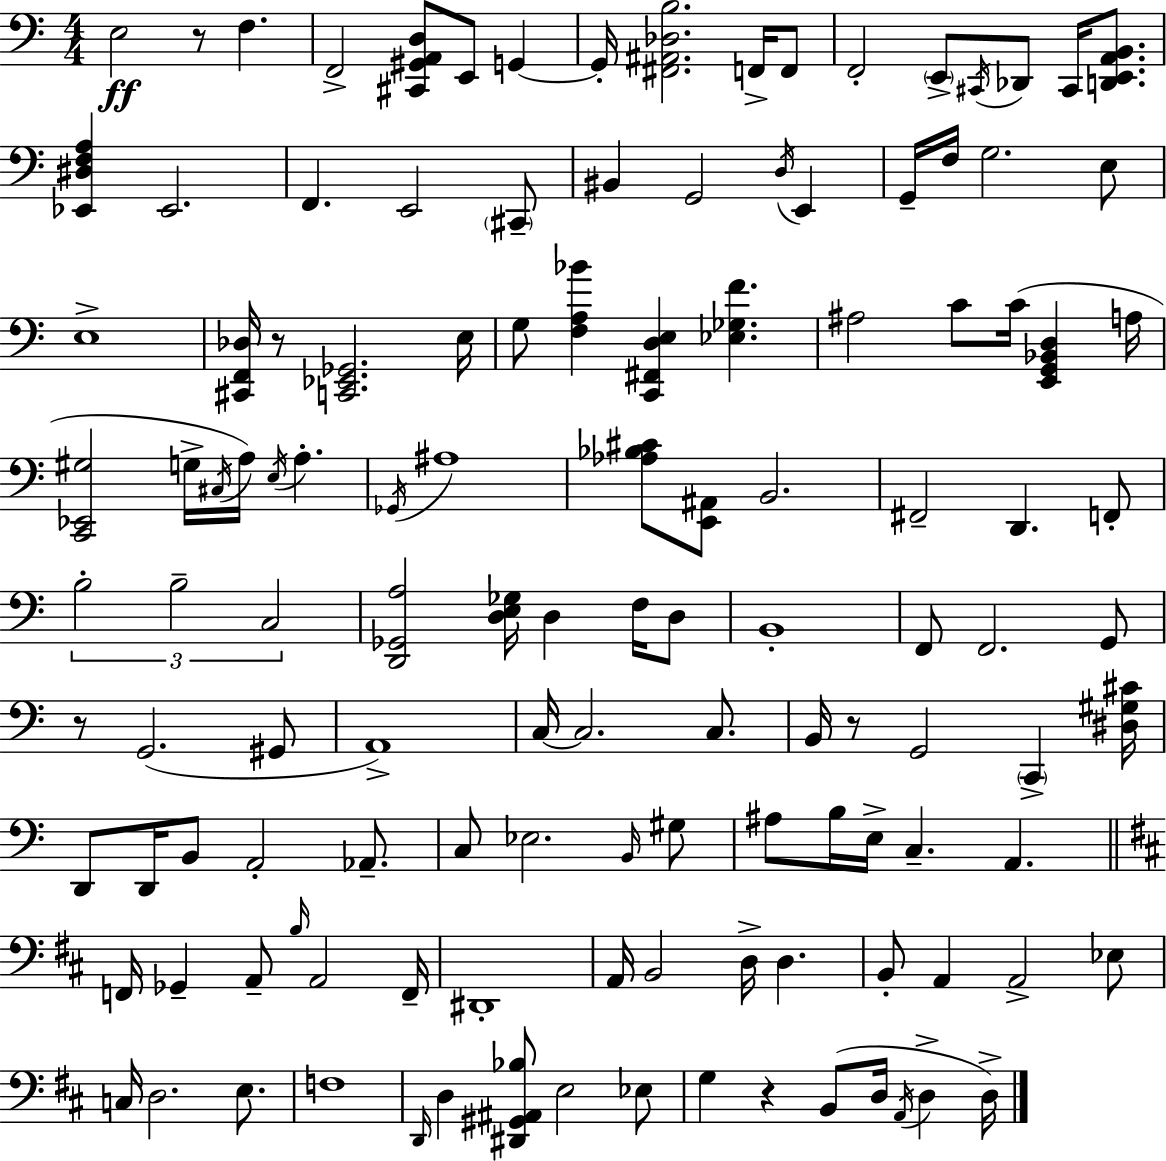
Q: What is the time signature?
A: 4/4